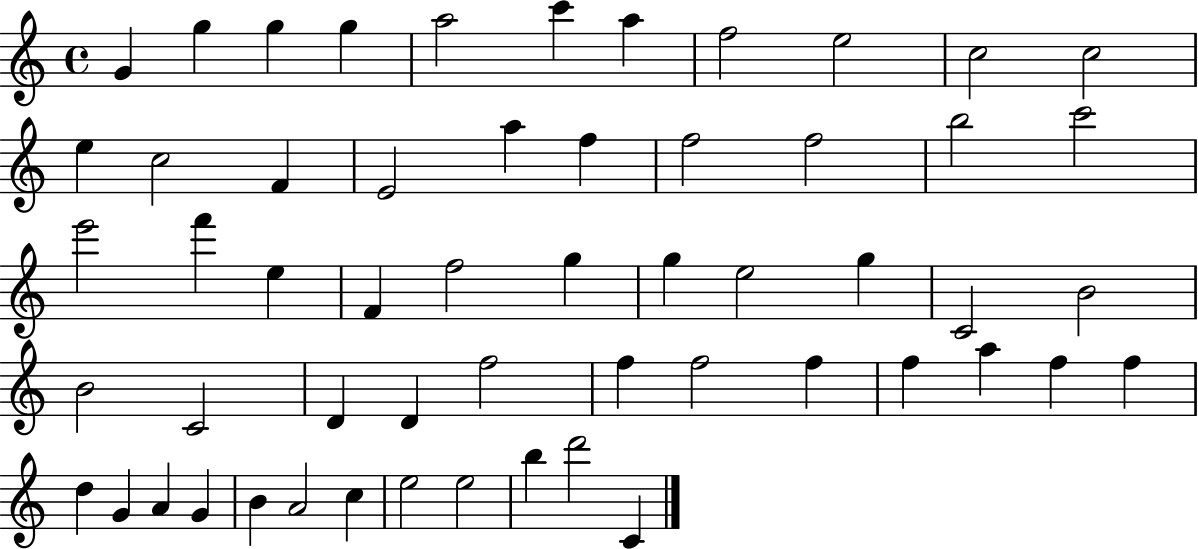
{
  \clef treble
  \time 4/4
  \defaultTimeSignature
  \key c \major
  g'4 g''4 g''4 g''4 | a''2 c'''4 a''4 | f''2 e''2 | c''2 c''2 | \break e''4 c''2 f'4 | e'2 a''4 f''4 | f''2 f''2 | b''2 c'''2 | \break e'''2 f'''4 e''4 | f'4 f''2 g''4 | g''4 e''2 g''4 | c'2 b'2 | \break b'2 c'2 | d'4 d'4 f''2 | f''4 f''2 f''4 | f''4 a''4 f''4 f''4 | \break d''4 g'4 a'4 g'4 | b'4 a'2 c''4 | e''2 e''2 | b''4 d'''2 c'4 | \break \bar "|."
}